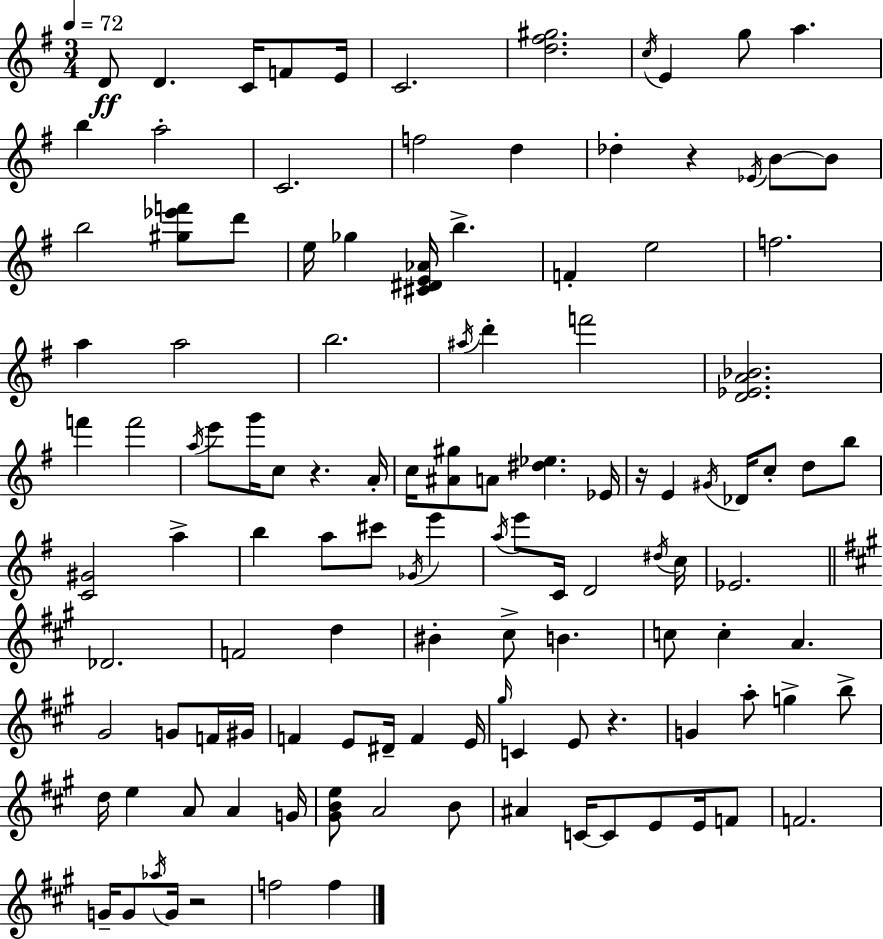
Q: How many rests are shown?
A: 5